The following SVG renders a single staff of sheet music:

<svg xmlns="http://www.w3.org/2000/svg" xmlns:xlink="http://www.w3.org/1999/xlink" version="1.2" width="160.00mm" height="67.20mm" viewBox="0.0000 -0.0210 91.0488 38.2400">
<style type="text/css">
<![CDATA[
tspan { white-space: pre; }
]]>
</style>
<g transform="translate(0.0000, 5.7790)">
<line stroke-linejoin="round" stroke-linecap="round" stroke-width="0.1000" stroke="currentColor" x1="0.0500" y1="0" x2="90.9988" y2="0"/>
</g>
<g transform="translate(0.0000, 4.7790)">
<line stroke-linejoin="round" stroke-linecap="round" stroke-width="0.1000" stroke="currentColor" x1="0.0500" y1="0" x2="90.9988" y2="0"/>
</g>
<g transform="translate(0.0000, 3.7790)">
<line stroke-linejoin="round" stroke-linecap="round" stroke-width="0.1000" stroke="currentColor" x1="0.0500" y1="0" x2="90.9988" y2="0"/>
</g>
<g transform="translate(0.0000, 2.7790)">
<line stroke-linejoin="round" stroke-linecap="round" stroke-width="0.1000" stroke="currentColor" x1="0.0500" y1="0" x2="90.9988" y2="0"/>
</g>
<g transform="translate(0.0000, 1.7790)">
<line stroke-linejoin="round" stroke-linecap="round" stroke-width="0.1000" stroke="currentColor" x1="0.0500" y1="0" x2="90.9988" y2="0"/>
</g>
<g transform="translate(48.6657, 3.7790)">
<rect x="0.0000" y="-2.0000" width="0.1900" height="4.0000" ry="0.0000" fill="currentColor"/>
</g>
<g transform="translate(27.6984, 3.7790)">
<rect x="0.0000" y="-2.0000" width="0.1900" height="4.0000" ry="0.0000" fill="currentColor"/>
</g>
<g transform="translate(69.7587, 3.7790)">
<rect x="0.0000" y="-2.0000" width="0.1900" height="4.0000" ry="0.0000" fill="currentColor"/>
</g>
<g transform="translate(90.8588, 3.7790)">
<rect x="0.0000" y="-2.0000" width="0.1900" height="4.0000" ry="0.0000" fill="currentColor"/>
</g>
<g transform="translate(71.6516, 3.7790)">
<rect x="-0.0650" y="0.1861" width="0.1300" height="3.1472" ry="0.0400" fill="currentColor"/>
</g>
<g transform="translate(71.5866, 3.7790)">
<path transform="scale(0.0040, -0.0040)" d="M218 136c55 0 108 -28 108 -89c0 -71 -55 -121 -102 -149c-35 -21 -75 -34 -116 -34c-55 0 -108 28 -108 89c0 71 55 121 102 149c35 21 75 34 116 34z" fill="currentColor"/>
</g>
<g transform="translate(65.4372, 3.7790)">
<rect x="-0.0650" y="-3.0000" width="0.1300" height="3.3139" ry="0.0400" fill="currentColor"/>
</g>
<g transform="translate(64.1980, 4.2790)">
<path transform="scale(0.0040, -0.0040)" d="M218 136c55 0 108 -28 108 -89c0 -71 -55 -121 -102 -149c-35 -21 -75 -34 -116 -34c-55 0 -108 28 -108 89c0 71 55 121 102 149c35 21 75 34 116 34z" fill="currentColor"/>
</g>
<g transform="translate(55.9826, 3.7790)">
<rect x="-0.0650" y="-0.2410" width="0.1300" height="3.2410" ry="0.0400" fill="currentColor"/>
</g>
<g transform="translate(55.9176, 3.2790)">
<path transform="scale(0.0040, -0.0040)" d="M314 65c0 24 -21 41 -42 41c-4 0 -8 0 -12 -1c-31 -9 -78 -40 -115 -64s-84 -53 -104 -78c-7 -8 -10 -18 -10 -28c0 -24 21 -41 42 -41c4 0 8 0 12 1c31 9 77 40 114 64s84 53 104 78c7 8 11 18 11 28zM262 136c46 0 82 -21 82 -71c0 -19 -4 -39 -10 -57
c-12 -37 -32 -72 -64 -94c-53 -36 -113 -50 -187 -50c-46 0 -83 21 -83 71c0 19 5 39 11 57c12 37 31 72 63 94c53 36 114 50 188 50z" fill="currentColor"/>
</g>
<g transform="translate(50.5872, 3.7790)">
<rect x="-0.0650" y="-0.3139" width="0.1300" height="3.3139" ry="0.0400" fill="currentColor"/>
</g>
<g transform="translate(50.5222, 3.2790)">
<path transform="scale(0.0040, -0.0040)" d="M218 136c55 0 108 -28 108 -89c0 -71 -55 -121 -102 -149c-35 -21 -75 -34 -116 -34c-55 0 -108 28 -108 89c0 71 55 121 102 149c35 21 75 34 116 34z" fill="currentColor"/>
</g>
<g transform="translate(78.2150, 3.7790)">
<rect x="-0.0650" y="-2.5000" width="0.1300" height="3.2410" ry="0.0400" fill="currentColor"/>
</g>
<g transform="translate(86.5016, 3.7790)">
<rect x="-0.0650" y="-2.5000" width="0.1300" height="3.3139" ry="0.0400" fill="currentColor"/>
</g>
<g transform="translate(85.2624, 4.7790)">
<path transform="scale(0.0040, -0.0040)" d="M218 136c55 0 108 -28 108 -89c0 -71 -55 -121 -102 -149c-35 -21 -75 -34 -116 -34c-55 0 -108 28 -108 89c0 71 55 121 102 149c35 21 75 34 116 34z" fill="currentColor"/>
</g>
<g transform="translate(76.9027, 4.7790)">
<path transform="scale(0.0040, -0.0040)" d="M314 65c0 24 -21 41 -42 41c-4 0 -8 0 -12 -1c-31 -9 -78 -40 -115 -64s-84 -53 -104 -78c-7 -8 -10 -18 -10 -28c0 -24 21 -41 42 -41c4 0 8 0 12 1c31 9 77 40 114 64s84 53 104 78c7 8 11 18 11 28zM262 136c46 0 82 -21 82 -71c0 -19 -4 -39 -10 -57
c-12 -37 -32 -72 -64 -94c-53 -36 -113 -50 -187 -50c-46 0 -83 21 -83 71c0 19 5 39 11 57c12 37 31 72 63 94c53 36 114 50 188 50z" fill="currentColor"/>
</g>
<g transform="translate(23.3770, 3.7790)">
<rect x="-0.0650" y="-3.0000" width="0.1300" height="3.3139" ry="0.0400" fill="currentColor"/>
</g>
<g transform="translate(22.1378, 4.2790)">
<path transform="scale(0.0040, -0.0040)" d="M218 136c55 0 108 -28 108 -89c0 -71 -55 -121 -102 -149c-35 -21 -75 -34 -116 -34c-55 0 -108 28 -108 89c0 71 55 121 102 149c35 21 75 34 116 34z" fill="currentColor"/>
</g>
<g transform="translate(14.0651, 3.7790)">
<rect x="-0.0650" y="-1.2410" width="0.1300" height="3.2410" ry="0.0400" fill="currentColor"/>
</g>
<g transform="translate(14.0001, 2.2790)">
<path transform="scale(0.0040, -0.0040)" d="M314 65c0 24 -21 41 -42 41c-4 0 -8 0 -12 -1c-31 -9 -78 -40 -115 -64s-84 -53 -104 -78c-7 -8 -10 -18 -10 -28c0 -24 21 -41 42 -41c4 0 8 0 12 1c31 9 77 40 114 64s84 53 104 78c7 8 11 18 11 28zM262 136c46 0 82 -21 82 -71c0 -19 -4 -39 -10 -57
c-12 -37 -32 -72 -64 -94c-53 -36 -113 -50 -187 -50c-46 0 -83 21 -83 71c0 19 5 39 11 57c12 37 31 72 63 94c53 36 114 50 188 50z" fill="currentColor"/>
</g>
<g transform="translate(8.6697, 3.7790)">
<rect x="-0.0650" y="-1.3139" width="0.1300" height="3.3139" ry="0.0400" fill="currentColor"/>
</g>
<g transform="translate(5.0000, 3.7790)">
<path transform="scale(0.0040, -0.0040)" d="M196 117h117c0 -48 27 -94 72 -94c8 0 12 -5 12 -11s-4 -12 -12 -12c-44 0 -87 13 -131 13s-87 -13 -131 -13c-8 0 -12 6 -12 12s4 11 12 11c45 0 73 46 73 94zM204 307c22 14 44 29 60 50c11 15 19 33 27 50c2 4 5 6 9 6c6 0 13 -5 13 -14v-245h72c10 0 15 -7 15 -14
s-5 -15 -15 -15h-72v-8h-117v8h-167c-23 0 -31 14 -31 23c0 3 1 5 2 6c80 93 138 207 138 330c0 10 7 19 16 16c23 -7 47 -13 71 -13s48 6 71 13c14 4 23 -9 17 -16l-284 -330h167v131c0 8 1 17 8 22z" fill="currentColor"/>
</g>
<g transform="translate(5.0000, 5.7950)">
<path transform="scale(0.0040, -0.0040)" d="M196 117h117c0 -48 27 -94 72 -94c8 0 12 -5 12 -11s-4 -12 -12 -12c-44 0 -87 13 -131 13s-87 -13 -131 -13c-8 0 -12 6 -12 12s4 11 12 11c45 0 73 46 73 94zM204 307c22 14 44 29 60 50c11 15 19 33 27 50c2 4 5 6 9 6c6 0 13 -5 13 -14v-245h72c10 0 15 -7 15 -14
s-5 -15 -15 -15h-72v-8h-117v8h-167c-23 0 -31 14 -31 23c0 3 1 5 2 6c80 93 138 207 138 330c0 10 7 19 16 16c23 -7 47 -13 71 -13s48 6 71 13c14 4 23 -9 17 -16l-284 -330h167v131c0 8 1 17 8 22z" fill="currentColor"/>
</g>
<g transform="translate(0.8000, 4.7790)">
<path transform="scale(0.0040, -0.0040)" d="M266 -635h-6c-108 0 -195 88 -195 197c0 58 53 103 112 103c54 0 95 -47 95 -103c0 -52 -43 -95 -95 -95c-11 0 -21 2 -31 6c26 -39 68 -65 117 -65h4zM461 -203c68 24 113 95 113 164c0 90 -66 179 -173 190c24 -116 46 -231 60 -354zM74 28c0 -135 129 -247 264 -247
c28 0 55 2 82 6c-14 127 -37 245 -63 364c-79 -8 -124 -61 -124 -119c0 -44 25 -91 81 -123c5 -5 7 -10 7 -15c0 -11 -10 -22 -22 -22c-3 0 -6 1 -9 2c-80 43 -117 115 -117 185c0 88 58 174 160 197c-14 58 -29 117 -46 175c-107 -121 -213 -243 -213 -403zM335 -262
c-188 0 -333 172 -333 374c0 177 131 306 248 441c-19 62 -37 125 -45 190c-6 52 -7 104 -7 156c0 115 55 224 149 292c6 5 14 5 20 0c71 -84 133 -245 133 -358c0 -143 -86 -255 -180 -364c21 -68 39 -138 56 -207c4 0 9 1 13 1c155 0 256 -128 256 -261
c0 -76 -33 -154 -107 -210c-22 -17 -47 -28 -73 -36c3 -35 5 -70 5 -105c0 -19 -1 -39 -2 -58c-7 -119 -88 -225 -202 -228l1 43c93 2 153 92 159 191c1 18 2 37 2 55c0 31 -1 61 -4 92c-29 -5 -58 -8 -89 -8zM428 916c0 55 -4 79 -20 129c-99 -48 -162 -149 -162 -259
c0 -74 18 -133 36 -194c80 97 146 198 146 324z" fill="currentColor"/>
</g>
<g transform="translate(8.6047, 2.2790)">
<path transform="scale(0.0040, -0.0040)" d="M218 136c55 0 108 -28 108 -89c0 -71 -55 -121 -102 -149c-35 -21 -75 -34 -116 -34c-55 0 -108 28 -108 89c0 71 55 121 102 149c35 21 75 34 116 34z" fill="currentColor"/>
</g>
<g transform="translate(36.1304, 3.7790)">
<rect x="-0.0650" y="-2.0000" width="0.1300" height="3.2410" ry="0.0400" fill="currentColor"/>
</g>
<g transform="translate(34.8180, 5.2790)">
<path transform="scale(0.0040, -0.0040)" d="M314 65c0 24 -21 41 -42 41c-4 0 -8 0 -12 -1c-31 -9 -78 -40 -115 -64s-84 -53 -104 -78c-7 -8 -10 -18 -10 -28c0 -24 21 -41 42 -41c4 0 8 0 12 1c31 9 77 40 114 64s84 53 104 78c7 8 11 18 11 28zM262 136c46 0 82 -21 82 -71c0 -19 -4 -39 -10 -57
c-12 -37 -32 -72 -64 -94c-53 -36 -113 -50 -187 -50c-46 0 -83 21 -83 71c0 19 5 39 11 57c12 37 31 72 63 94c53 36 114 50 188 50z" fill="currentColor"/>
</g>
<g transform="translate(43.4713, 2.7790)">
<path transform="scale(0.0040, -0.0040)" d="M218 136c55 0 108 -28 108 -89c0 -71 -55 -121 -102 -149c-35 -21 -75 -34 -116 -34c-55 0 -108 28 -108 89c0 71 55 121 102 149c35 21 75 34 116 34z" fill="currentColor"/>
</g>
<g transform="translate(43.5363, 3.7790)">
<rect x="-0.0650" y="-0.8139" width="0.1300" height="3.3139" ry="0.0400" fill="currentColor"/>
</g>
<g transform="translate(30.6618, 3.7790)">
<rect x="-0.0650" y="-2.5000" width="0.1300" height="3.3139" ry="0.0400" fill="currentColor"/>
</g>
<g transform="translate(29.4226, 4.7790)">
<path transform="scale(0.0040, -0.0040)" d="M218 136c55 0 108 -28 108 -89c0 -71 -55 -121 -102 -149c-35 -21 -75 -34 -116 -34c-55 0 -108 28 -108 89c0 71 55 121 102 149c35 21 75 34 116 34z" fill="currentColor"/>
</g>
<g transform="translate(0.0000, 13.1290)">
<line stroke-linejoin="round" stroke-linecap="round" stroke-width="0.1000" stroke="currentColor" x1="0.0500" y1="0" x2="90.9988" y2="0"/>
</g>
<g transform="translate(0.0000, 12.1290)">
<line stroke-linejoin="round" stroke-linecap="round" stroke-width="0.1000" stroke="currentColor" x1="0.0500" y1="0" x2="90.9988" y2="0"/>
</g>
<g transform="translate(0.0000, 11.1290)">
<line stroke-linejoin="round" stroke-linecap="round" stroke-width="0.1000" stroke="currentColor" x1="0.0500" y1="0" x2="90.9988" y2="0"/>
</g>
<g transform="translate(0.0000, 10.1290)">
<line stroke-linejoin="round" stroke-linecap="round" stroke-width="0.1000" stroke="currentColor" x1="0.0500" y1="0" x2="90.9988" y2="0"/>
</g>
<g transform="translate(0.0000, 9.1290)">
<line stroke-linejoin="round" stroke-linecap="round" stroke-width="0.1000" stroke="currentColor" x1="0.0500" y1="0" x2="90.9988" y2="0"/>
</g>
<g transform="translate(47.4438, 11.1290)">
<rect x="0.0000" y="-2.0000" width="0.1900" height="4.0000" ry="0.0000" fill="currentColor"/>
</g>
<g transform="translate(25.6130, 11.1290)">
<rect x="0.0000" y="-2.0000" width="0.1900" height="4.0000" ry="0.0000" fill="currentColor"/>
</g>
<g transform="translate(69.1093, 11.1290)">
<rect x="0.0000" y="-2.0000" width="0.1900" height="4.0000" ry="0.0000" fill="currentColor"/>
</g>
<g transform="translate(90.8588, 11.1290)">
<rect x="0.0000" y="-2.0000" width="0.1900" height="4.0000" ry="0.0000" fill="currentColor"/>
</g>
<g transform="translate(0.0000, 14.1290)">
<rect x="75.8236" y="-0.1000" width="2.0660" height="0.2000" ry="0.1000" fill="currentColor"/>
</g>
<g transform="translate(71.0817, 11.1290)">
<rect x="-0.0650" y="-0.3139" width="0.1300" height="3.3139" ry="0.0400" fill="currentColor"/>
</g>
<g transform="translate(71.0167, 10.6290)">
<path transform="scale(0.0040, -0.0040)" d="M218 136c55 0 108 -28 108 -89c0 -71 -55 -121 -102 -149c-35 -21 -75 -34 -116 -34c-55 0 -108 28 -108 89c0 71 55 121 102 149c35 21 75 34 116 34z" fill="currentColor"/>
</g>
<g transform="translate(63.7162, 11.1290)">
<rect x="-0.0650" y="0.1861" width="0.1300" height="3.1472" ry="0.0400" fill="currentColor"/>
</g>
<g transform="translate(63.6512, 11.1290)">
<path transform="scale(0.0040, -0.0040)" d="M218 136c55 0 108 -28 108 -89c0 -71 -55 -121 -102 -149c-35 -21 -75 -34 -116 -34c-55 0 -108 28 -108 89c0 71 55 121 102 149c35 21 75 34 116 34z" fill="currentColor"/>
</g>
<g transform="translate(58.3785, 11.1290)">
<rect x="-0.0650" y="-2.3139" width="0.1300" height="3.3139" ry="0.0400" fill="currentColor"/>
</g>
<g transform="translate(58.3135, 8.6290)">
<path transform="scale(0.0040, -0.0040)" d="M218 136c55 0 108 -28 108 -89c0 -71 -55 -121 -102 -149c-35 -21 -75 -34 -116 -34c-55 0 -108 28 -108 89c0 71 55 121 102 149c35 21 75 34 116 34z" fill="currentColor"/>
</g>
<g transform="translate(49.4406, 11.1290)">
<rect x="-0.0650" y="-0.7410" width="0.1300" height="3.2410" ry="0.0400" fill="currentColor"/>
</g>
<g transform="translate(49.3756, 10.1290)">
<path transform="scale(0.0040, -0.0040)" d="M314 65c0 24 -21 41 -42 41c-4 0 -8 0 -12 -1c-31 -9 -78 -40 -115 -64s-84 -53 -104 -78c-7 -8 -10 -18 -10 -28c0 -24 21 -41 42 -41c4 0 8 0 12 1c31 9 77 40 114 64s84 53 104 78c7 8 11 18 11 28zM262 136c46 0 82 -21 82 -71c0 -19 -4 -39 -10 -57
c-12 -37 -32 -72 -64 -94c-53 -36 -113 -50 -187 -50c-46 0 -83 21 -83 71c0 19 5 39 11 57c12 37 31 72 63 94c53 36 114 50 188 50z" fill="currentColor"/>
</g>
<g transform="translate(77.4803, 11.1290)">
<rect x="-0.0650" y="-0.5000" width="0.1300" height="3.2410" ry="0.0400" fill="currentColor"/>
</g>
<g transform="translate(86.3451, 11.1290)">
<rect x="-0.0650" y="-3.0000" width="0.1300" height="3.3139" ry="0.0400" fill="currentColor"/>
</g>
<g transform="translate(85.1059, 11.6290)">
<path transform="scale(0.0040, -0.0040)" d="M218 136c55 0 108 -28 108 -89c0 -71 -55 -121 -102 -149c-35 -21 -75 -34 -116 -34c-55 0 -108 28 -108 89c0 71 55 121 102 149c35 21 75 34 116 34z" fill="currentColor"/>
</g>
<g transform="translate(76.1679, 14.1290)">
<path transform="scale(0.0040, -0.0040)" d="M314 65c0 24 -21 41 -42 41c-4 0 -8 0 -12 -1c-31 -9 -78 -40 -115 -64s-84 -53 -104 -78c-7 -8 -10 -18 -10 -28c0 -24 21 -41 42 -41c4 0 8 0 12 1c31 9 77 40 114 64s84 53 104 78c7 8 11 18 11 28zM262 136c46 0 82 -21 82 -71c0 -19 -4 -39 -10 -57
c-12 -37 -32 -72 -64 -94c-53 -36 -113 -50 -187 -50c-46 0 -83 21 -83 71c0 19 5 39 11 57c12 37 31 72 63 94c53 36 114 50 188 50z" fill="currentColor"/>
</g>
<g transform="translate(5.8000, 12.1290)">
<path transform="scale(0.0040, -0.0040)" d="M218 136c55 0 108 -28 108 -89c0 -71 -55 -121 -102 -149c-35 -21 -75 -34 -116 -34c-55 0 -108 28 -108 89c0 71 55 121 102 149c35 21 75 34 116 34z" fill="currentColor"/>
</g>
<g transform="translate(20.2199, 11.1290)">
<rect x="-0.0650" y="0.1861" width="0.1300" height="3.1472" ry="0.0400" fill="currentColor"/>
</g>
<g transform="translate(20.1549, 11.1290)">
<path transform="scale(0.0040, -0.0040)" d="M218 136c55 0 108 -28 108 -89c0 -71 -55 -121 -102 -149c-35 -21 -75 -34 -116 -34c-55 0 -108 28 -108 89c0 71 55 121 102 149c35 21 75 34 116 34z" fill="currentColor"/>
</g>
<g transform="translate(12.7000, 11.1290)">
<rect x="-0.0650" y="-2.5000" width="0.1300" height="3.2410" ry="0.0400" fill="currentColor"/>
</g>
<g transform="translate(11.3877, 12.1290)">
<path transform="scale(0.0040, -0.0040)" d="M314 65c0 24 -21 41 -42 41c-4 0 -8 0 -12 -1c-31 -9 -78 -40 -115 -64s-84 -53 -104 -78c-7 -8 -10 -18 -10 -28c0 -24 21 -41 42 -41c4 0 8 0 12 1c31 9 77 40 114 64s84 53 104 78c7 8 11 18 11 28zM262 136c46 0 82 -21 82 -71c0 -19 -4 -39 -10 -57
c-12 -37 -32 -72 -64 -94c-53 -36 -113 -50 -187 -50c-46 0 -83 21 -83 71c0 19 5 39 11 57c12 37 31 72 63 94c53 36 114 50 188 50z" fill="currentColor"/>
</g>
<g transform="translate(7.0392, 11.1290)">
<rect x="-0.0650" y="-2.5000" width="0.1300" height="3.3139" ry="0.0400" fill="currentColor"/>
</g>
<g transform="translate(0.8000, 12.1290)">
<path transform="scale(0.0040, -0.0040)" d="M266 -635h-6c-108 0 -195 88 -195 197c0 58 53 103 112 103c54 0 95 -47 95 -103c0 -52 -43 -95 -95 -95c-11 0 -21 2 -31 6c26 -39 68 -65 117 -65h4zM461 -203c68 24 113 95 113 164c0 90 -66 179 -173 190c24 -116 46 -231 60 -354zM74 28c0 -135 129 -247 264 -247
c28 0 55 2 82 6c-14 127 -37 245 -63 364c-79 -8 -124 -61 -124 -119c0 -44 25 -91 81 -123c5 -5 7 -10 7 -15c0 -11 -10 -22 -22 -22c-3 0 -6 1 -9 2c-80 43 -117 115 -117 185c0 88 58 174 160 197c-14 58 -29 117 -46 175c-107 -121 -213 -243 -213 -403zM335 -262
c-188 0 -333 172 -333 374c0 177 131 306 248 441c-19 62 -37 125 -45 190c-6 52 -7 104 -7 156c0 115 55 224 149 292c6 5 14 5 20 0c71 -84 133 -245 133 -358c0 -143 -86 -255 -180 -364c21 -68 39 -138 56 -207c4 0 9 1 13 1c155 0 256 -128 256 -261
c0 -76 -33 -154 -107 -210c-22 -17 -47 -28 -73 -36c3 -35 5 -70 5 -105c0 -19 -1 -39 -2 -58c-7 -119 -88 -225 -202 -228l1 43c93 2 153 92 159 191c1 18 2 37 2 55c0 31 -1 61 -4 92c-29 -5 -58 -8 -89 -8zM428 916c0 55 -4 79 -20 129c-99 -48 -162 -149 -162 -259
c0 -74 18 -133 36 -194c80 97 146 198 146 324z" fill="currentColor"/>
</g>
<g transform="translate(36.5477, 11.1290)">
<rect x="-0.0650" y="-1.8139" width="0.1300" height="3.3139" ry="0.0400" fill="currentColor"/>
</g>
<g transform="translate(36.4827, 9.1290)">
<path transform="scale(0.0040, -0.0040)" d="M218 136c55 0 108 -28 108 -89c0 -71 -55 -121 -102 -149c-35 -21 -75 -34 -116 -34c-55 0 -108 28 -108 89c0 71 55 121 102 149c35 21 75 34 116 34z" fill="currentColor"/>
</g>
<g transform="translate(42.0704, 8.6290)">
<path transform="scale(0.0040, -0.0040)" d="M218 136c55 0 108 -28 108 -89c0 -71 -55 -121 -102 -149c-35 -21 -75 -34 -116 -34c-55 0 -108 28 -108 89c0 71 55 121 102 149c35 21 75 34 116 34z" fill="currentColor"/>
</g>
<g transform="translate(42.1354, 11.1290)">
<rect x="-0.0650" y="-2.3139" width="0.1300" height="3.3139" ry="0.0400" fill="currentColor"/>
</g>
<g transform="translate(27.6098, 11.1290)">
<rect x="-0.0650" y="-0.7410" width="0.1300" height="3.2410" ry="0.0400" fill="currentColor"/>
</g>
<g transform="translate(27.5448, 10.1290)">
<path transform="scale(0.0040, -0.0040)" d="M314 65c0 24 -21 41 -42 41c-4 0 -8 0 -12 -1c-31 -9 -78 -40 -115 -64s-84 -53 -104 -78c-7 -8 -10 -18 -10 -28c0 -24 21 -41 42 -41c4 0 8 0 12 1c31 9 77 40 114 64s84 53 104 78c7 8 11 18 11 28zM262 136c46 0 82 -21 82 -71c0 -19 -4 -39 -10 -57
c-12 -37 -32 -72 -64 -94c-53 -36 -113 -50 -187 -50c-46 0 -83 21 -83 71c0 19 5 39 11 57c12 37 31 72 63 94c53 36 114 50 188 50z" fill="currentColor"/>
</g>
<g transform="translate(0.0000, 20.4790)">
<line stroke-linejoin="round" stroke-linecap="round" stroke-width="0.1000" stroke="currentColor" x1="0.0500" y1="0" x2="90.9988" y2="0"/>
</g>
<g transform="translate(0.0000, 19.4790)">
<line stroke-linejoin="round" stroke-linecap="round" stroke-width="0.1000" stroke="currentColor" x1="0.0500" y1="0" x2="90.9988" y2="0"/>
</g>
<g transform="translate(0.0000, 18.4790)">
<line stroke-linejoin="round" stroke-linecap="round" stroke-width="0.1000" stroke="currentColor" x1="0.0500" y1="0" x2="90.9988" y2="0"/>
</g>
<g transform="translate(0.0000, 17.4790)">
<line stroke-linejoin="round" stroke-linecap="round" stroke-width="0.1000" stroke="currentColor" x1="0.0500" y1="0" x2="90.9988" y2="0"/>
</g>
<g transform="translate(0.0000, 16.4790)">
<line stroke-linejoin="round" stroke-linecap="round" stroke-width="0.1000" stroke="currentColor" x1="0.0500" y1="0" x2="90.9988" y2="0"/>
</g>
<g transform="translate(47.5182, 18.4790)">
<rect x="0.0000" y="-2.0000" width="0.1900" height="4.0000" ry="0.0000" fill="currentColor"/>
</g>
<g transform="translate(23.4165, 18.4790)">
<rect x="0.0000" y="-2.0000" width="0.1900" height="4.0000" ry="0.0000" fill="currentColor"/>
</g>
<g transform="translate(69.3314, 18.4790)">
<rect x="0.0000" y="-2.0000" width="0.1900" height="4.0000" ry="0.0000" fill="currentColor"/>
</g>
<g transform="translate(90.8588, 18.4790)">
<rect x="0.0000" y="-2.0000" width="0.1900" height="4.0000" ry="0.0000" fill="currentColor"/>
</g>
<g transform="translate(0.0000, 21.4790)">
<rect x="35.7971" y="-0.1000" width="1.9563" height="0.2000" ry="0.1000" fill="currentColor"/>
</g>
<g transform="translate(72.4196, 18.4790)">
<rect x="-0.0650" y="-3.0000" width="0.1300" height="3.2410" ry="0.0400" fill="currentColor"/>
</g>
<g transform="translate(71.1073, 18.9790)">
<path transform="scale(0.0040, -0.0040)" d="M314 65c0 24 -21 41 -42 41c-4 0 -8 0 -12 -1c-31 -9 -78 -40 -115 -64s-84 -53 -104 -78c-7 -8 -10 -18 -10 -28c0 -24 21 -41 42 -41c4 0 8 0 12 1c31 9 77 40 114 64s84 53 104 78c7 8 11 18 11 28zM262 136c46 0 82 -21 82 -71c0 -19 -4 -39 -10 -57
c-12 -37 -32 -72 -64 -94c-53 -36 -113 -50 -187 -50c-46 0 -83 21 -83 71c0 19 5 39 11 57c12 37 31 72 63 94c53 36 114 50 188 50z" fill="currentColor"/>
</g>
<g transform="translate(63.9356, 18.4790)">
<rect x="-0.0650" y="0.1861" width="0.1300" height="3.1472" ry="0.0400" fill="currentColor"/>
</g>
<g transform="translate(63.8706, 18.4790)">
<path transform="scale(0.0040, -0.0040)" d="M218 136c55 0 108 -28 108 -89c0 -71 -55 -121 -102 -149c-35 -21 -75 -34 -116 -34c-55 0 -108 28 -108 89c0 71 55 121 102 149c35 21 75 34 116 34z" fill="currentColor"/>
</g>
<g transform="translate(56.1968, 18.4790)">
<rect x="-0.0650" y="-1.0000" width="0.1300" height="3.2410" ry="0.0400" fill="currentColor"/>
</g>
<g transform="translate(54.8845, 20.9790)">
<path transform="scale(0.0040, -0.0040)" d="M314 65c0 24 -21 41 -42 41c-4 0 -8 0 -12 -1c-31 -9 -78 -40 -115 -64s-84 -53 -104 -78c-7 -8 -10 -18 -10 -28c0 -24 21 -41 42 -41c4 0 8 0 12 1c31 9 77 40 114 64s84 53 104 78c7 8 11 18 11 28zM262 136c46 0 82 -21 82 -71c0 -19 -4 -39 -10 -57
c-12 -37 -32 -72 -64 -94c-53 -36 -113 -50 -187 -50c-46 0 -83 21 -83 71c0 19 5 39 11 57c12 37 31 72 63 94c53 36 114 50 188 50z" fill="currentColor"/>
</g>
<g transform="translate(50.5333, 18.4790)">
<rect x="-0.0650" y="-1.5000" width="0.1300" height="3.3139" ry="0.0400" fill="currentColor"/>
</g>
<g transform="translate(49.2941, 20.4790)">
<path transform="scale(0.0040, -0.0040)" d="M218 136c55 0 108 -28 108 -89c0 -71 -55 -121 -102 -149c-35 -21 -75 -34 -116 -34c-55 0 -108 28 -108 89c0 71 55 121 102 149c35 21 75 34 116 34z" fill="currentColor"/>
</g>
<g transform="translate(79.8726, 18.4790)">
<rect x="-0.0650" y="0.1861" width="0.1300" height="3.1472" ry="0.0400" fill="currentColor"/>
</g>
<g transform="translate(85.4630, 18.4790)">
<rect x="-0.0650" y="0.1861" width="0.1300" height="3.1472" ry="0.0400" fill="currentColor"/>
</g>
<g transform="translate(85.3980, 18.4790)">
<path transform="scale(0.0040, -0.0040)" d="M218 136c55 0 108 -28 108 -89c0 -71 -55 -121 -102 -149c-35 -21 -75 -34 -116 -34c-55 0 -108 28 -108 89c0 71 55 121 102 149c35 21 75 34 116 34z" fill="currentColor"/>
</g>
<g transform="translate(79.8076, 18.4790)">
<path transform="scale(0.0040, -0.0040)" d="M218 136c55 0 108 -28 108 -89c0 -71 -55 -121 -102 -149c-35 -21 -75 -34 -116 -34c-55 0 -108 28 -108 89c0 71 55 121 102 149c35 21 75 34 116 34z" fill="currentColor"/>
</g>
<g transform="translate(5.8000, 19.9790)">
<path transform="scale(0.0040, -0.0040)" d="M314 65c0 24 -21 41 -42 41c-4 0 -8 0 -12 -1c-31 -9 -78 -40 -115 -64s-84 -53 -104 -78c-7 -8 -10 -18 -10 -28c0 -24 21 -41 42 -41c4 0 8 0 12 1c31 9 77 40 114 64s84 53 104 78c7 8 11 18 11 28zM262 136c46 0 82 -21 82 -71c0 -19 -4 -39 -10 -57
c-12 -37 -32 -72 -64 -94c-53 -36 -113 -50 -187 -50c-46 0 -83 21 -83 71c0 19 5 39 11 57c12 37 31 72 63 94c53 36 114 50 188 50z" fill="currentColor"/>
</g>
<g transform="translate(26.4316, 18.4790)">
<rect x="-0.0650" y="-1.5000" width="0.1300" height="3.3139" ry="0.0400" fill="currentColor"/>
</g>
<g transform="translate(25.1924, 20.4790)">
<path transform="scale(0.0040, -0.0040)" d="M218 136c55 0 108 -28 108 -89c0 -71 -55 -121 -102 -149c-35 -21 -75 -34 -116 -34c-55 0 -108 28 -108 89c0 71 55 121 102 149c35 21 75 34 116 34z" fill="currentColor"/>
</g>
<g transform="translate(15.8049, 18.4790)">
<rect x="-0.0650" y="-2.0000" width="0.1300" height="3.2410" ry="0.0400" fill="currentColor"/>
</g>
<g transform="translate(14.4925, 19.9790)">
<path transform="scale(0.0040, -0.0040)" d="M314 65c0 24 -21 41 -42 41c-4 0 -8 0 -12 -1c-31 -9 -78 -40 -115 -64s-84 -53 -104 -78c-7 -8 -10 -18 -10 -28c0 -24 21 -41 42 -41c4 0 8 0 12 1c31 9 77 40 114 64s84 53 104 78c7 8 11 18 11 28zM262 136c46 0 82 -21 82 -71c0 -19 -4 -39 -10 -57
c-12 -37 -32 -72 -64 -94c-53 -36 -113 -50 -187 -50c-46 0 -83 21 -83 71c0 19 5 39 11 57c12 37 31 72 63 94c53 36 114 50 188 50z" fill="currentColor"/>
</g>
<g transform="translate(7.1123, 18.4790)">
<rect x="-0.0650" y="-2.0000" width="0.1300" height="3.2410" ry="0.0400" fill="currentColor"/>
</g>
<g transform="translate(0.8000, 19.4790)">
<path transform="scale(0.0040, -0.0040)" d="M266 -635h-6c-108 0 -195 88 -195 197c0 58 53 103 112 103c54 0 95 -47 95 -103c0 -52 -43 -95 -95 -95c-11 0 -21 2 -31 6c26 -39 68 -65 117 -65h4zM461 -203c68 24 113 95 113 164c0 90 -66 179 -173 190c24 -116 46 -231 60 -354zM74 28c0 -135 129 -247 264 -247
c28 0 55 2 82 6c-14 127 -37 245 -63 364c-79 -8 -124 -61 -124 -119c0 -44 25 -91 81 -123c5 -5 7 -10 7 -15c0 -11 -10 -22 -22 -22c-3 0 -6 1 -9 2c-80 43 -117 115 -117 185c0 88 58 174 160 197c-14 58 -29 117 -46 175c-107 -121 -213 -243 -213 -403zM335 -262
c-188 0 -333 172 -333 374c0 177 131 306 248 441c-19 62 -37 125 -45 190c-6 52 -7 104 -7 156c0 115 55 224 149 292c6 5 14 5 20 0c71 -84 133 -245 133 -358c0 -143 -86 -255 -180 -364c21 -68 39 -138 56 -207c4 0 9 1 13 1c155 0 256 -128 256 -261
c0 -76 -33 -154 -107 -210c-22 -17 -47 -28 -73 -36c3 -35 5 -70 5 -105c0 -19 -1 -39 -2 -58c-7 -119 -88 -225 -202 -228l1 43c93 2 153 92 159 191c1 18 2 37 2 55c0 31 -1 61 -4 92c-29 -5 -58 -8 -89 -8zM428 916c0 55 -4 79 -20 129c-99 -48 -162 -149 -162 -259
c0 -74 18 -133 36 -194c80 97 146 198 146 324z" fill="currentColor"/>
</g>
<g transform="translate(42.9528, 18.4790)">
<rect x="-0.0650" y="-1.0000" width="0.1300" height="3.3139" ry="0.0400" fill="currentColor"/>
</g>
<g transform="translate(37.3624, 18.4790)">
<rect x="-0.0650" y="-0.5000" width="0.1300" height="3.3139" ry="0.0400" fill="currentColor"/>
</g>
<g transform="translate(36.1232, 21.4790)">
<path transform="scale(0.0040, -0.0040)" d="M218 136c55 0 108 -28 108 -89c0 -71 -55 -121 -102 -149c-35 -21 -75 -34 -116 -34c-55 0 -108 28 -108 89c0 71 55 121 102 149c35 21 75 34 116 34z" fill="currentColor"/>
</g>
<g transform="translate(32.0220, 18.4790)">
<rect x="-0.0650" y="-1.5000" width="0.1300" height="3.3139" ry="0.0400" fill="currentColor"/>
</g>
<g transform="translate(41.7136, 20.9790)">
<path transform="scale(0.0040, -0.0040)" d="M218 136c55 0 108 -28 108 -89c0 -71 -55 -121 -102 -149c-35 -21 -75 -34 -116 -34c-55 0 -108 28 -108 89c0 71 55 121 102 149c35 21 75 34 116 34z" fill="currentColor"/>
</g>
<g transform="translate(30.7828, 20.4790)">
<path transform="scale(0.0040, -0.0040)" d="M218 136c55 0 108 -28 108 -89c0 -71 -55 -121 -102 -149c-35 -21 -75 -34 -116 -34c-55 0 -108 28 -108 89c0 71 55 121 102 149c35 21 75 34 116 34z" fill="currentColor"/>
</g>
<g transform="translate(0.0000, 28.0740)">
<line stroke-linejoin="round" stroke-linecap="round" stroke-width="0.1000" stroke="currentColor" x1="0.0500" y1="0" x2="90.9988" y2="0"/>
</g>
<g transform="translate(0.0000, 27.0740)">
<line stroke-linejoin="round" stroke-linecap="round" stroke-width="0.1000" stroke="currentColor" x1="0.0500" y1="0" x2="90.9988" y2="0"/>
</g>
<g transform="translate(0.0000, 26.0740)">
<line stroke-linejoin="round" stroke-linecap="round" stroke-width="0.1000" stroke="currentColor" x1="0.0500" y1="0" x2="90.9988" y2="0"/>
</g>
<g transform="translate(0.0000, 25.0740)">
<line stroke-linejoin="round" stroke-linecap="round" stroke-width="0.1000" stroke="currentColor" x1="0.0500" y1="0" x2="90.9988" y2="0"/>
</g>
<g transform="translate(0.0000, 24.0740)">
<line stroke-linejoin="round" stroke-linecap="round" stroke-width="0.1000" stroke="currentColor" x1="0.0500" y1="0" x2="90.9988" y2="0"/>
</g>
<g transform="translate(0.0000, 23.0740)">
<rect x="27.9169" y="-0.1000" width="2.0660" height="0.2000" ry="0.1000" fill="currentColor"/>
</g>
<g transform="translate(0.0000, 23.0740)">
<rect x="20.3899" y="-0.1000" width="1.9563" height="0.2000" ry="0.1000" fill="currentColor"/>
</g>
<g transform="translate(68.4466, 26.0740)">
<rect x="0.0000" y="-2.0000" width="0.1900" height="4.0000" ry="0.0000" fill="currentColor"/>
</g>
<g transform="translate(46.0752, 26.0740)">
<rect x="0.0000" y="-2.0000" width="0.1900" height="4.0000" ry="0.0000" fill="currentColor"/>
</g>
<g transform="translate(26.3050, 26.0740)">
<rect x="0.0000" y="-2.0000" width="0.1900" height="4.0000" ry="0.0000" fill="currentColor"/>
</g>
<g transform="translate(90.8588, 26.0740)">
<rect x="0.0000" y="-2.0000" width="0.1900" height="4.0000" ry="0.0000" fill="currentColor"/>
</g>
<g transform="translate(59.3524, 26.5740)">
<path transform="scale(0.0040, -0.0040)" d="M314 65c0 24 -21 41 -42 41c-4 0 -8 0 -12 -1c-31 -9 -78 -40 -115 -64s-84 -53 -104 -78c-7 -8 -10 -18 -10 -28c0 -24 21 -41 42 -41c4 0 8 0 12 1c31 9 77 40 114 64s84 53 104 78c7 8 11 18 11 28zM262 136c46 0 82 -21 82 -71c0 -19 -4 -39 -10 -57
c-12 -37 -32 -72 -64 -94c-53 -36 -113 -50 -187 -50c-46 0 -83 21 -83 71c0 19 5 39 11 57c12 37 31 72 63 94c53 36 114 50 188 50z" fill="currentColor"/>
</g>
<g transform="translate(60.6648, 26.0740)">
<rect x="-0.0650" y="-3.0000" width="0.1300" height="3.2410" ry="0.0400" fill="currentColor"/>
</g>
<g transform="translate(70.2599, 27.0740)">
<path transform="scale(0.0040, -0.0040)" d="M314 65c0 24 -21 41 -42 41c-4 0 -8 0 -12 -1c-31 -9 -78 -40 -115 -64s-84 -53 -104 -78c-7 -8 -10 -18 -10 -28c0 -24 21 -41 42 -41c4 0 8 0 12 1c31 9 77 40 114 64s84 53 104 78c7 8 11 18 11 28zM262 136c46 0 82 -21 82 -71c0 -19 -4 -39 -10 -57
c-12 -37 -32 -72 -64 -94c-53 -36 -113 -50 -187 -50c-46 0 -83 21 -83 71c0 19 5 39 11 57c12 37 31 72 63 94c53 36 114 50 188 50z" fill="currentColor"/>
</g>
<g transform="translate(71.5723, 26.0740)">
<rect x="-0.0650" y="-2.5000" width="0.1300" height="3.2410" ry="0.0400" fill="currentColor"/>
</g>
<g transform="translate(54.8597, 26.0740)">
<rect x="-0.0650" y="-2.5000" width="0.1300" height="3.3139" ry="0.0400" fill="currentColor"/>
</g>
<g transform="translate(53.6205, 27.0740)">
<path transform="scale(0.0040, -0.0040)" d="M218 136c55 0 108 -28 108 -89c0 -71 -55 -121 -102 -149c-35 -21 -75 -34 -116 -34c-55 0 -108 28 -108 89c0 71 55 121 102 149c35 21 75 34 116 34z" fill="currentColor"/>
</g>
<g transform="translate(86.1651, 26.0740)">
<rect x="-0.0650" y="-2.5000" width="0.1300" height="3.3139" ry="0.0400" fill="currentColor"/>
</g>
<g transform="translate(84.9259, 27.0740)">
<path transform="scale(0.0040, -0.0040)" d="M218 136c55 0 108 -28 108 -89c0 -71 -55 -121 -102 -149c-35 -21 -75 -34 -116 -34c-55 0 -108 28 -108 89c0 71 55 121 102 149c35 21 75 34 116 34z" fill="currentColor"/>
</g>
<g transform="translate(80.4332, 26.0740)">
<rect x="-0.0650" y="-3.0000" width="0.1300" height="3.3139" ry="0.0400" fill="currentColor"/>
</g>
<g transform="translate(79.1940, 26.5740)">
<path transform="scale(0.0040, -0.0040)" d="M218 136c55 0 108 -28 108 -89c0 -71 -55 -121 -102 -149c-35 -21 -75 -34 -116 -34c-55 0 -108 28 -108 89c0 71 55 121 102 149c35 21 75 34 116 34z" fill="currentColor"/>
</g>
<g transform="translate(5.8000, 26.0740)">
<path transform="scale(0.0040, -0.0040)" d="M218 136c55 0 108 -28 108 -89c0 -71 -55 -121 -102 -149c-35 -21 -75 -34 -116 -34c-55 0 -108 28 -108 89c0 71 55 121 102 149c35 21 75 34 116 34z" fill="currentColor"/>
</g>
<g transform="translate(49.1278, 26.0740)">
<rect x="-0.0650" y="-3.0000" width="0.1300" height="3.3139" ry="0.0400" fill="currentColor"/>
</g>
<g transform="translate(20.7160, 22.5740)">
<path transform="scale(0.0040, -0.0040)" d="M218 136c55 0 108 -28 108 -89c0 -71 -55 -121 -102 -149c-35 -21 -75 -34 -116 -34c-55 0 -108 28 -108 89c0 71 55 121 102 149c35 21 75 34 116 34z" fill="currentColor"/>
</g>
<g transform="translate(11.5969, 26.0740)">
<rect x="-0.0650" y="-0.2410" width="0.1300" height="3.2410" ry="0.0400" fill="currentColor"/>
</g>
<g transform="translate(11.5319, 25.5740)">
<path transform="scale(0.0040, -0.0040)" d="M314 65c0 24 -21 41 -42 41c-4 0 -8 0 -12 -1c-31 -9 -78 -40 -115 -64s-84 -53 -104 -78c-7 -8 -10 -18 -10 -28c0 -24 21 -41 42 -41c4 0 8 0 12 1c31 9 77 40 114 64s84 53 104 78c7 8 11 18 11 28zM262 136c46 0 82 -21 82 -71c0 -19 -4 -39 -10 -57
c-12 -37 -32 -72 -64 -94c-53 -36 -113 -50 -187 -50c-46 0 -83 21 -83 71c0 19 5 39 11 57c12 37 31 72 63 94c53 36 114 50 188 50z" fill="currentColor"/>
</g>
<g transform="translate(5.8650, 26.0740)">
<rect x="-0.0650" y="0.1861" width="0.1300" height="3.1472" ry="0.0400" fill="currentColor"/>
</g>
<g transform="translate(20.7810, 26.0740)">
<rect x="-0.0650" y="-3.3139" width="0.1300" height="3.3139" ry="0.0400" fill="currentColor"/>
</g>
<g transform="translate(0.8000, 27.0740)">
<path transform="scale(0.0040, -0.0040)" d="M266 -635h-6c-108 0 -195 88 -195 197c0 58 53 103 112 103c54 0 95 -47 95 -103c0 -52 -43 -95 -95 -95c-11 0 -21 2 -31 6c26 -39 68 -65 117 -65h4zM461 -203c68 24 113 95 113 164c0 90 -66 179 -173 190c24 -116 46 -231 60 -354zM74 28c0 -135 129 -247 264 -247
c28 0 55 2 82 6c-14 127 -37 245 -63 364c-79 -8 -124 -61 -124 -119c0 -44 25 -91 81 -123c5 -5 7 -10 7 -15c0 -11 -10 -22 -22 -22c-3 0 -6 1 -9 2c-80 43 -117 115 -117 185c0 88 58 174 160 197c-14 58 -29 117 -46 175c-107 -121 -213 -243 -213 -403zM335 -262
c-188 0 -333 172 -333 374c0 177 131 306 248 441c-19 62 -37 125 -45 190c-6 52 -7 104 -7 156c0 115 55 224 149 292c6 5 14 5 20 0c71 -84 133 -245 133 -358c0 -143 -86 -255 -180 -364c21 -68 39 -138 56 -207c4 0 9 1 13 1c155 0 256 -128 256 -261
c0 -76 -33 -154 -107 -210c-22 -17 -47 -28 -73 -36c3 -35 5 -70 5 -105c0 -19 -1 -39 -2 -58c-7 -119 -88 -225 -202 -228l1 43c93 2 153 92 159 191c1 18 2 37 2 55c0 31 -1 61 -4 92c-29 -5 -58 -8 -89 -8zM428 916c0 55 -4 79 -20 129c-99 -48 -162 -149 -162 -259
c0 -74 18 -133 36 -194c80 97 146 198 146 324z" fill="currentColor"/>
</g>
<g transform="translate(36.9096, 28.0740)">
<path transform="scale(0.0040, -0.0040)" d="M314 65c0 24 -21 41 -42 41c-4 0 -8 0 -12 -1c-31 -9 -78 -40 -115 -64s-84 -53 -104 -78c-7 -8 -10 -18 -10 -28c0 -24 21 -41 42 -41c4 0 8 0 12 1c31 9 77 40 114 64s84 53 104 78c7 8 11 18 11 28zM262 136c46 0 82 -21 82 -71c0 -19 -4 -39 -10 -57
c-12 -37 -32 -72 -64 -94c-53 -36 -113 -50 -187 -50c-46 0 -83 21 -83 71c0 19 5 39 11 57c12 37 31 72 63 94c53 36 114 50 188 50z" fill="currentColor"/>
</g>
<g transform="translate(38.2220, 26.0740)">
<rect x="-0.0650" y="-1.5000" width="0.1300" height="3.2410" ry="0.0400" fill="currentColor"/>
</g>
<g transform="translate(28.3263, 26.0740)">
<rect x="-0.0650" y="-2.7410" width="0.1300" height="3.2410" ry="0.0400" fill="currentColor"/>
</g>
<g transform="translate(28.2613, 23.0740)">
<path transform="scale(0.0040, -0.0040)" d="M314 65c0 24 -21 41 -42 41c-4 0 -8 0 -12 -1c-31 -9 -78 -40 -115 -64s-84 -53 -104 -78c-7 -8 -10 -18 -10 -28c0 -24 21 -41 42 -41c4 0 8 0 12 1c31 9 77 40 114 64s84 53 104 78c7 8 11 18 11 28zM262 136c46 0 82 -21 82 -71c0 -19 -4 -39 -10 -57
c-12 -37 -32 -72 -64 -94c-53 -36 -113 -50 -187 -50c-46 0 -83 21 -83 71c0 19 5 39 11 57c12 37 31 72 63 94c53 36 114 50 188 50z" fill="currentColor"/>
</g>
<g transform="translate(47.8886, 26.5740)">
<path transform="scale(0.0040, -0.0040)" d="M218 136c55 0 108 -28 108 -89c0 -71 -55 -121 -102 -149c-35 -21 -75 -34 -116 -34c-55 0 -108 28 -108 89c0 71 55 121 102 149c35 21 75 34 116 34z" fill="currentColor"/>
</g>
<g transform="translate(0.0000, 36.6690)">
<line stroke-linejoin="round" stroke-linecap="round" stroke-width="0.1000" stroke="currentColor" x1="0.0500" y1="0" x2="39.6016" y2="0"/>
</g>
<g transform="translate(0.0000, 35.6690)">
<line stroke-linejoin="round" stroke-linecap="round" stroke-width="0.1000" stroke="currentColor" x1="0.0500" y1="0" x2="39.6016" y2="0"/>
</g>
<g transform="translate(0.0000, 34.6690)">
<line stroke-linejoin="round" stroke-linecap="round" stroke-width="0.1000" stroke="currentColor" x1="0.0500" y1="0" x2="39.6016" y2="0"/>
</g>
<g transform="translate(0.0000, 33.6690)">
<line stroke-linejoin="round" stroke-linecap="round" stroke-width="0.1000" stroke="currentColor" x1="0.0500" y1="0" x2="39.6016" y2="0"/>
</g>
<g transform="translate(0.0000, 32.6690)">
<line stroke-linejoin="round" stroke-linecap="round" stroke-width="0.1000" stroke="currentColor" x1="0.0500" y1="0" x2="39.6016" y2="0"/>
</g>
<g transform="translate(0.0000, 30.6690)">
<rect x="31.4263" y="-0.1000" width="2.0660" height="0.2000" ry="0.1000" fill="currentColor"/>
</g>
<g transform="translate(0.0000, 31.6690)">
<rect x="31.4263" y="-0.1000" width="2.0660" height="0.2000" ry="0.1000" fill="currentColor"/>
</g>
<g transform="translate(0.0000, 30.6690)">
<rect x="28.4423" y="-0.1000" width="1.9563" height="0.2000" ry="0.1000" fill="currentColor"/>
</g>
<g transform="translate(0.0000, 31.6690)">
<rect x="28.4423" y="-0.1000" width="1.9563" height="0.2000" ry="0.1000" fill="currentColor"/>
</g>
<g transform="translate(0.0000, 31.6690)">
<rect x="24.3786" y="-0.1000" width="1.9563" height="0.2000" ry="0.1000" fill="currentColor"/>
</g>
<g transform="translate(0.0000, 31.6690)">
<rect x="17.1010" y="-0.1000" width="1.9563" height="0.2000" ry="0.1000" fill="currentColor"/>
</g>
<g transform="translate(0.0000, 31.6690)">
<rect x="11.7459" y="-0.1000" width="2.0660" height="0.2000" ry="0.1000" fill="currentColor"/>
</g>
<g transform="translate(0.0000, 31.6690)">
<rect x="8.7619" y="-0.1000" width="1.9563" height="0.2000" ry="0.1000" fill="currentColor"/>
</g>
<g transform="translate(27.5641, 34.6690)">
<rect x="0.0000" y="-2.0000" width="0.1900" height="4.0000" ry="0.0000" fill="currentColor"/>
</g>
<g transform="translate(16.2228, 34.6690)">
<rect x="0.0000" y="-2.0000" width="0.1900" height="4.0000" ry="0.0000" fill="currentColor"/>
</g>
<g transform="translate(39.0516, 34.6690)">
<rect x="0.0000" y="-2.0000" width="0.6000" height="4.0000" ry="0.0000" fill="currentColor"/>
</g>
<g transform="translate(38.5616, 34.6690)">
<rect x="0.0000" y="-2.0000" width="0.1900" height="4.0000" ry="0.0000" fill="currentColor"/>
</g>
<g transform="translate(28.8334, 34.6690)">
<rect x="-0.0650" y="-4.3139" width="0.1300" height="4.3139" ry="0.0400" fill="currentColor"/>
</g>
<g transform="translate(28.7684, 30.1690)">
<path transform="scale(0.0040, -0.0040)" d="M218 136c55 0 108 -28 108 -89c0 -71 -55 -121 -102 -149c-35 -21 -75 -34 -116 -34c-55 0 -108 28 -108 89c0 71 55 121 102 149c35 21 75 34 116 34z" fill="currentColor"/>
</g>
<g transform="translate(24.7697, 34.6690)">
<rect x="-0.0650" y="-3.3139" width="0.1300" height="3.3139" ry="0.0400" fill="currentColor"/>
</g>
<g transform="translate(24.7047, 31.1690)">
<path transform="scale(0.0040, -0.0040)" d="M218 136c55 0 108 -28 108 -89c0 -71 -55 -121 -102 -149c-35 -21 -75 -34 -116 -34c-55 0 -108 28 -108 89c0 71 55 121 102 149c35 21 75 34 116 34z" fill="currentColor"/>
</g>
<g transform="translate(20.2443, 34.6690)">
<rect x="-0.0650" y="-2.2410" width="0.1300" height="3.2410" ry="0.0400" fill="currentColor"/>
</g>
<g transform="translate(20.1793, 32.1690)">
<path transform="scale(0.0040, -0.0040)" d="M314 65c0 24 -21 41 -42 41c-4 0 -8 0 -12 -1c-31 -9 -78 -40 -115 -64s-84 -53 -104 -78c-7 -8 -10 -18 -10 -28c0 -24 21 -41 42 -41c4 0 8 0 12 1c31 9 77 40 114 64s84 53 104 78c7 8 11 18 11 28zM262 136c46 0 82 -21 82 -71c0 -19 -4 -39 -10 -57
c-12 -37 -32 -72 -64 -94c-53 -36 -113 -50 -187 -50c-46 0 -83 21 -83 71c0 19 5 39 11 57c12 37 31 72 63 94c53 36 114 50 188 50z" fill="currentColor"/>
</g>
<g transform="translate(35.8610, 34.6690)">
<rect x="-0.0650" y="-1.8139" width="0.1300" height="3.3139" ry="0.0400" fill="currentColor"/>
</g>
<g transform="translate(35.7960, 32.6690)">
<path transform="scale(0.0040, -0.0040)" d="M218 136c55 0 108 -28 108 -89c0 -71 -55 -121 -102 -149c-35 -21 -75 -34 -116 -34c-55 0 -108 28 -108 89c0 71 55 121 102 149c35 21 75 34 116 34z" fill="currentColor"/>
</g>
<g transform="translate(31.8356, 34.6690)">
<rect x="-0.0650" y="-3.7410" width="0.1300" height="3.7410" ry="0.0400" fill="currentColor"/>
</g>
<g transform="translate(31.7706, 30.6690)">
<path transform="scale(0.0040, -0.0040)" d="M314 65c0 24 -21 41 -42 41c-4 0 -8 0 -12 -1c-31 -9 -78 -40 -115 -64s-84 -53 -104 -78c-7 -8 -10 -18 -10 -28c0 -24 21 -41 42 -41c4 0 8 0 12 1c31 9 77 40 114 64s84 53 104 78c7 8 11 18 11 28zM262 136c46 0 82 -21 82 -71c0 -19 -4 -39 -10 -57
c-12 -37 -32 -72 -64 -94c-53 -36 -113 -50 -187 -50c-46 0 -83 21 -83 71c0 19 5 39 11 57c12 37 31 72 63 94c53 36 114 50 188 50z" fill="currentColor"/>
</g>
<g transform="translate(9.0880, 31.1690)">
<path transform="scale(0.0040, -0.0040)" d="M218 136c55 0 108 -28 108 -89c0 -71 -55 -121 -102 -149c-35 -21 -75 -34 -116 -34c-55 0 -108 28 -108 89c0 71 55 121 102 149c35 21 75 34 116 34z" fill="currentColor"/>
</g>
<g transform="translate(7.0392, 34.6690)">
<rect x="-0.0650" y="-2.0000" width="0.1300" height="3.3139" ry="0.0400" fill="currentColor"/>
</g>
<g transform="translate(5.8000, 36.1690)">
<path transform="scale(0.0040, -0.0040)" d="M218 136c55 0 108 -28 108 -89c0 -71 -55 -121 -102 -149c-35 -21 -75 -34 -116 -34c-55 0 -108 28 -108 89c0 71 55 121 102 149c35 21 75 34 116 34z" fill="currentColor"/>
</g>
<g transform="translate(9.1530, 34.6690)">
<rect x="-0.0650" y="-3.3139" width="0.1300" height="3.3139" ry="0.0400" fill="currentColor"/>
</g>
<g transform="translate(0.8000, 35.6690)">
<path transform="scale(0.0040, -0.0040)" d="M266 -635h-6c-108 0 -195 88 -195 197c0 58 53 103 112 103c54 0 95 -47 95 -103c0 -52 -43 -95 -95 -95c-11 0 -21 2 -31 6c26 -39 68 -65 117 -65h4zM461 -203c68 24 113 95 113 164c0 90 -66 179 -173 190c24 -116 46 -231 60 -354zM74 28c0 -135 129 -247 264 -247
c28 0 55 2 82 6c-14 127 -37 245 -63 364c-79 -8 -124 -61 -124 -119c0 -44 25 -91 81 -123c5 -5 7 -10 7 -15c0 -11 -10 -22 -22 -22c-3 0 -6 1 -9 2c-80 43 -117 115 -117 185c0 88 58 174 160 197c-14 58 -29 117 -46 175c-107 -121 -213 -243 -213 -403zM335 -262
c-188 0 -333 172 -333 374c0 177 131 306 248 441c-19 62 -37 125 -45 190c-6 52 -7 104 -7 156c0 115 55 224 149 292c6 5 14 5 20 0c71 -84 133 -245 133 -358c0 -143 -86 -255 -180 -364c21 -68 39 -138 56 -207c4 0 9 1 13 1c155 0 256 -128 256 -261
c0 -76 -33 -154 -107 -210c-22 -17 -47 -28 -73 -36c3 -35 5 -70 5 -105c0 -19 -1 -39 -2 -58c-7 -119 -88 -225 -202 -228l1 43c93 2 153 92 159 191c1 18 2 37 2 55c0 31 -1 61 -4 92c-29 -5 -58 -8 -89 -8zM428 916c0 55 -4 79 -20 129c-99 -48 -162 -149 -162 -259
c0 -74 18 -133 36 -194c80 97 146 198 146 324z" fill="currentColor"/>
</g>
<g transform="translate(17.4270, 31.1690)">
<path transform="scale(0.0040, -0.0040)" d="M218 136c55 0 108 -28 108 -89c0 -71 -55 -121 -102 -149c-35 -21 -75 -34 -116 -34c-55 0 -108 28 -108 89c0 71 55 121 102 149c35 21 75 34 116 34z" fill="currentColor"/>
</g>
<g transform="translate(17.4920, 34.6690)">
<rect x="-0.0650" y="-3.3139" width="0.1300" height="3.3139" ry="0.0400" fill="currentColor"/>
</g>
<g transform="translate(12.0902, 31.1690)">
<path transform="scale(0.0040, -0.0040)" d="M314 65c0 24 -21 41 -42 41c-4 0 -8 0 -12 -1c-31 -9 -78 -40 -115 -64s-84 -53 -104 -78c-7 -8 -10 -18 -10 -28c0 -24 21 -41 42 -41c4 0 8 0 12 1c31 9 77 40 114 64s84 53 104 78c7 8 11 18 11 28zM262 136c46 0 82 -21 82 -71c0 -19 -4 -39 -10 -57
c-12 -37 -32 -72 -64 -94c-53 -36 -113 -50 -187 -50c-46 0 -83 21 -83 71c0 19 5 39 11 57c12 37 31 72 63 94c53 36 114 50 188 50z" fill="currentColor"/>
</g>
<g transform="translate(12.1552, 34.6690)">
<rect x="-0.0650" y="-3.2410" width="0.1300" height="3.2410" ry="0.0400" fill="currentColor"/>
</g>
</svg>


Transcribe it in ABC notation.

X:1
T:
M:4/4
L:1/8
K:C
e2 e4 A2 | G2 F4 d2 | c2 c4 A2 | B2 G4 G2 |
G2 G4 B2 | d4 f2 g2 | d4 g2 B2 | c2 C4 A2 |
F4 F4 | E2 E2 C2 D2 | E2 D4 B2 | A4 B2 B2 |
B2 c4 b2 | a4 E4 | A2 G2 A4 | G4 A2 G2 |
F2 b2 b4 | b2 g4 b2 | d'2 c'4 f2 |]